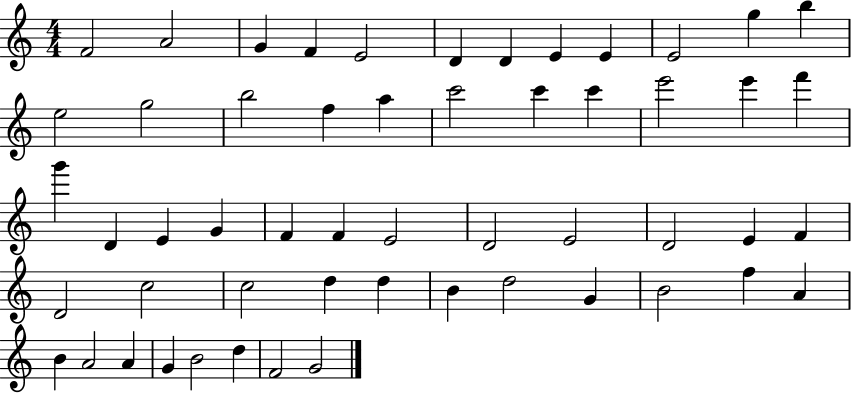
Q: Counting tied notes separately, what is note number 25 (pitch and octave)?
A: D4